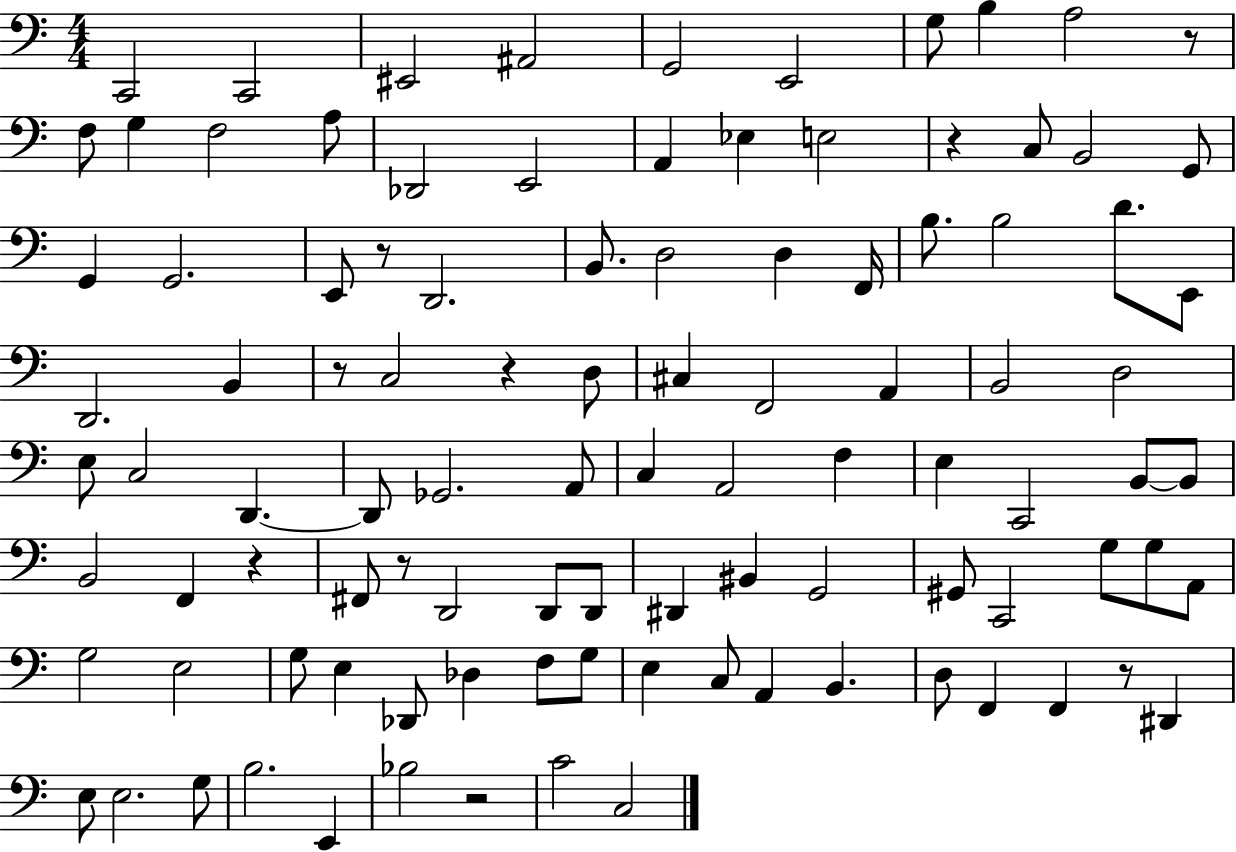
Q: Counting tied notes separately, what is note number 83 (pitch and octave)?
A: F2